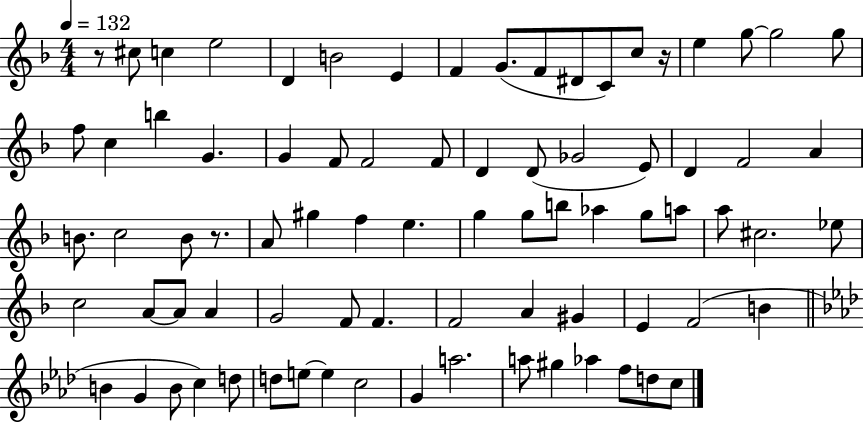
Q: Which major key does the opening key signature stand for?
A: F major